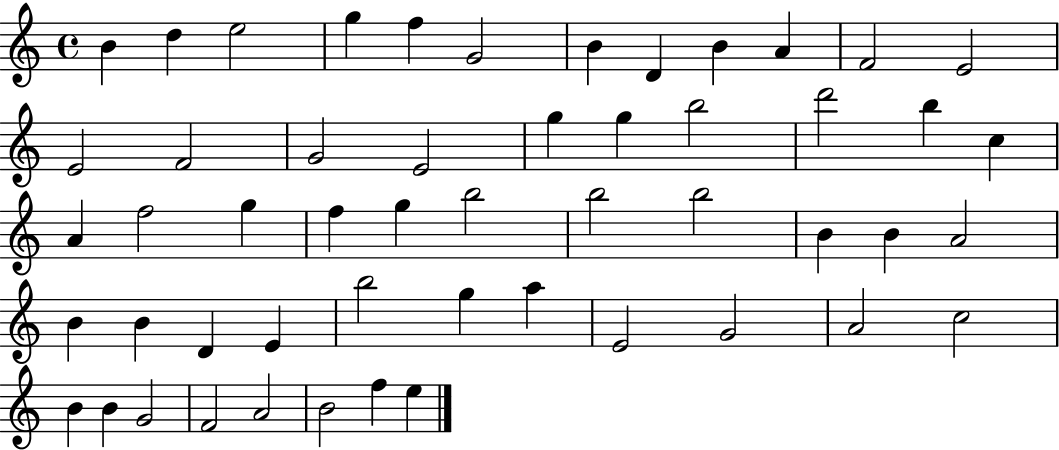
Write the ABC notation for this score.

X:1
T:
M:C
L:1/8
K:C
B2 d2 e4 | g2 f2 G4 | B2 D2 B2 A2 | F4 E4 |
E4 F4 | G4 E4 | g2 g2 b4 | d'4 b2 c2 |
A2 f4 g2 | f2 g2 b4 | b4 b4 | B2 B2 A4 |
B2 B2 D2 E2 | b4 g2 a2 | E4 G4 | A4 c4 |
B2 B2 G4 | F4 A4 | B4 f2 e2 |]